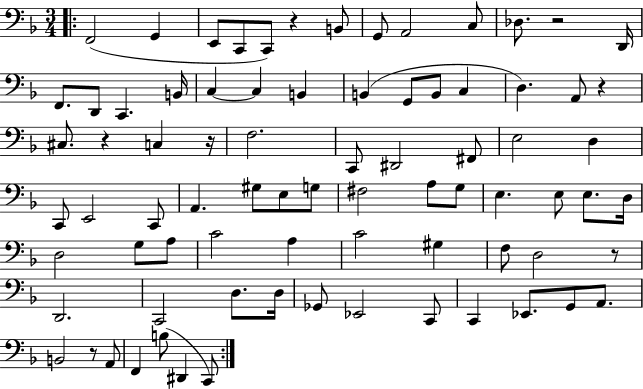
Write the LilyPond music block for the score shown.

{
  \clef bass
  \numericTimeSignature
  \time 3/4
  \key f \major
  \repeat volta 2 { \bar ".|:" f,2( g,4 | e,8 c,8 c,8) r4 b,8 | g,8 a,2 c8 | des8. r2 d,16 | \break f,8. d,8 c,4. b,16 | c4~ c4 b,4 | b,4( g,8 b,8 c4 | d4.) a,8 r4 | \break cis8. r4 c4 r16 | f2. | c,8 dis,2 fis,8 | e2 d4 | \break c,8 e,2 c,8 | a,4. gis8 e8 g8 | fis2 a8 g8 | e4. e8 e8. d16 | \break d2 g8 a8 | c'2 a4 | c'2 gis4 | f8 d2 r8 | \break d,2. | c,2 d8. d16 | ges,8 ees,2 c,8 | c,4 ees,8. g,8 a,8. | \break b,2 r8 a,8 | f,4 b8( dis,4 c,8) | }
}